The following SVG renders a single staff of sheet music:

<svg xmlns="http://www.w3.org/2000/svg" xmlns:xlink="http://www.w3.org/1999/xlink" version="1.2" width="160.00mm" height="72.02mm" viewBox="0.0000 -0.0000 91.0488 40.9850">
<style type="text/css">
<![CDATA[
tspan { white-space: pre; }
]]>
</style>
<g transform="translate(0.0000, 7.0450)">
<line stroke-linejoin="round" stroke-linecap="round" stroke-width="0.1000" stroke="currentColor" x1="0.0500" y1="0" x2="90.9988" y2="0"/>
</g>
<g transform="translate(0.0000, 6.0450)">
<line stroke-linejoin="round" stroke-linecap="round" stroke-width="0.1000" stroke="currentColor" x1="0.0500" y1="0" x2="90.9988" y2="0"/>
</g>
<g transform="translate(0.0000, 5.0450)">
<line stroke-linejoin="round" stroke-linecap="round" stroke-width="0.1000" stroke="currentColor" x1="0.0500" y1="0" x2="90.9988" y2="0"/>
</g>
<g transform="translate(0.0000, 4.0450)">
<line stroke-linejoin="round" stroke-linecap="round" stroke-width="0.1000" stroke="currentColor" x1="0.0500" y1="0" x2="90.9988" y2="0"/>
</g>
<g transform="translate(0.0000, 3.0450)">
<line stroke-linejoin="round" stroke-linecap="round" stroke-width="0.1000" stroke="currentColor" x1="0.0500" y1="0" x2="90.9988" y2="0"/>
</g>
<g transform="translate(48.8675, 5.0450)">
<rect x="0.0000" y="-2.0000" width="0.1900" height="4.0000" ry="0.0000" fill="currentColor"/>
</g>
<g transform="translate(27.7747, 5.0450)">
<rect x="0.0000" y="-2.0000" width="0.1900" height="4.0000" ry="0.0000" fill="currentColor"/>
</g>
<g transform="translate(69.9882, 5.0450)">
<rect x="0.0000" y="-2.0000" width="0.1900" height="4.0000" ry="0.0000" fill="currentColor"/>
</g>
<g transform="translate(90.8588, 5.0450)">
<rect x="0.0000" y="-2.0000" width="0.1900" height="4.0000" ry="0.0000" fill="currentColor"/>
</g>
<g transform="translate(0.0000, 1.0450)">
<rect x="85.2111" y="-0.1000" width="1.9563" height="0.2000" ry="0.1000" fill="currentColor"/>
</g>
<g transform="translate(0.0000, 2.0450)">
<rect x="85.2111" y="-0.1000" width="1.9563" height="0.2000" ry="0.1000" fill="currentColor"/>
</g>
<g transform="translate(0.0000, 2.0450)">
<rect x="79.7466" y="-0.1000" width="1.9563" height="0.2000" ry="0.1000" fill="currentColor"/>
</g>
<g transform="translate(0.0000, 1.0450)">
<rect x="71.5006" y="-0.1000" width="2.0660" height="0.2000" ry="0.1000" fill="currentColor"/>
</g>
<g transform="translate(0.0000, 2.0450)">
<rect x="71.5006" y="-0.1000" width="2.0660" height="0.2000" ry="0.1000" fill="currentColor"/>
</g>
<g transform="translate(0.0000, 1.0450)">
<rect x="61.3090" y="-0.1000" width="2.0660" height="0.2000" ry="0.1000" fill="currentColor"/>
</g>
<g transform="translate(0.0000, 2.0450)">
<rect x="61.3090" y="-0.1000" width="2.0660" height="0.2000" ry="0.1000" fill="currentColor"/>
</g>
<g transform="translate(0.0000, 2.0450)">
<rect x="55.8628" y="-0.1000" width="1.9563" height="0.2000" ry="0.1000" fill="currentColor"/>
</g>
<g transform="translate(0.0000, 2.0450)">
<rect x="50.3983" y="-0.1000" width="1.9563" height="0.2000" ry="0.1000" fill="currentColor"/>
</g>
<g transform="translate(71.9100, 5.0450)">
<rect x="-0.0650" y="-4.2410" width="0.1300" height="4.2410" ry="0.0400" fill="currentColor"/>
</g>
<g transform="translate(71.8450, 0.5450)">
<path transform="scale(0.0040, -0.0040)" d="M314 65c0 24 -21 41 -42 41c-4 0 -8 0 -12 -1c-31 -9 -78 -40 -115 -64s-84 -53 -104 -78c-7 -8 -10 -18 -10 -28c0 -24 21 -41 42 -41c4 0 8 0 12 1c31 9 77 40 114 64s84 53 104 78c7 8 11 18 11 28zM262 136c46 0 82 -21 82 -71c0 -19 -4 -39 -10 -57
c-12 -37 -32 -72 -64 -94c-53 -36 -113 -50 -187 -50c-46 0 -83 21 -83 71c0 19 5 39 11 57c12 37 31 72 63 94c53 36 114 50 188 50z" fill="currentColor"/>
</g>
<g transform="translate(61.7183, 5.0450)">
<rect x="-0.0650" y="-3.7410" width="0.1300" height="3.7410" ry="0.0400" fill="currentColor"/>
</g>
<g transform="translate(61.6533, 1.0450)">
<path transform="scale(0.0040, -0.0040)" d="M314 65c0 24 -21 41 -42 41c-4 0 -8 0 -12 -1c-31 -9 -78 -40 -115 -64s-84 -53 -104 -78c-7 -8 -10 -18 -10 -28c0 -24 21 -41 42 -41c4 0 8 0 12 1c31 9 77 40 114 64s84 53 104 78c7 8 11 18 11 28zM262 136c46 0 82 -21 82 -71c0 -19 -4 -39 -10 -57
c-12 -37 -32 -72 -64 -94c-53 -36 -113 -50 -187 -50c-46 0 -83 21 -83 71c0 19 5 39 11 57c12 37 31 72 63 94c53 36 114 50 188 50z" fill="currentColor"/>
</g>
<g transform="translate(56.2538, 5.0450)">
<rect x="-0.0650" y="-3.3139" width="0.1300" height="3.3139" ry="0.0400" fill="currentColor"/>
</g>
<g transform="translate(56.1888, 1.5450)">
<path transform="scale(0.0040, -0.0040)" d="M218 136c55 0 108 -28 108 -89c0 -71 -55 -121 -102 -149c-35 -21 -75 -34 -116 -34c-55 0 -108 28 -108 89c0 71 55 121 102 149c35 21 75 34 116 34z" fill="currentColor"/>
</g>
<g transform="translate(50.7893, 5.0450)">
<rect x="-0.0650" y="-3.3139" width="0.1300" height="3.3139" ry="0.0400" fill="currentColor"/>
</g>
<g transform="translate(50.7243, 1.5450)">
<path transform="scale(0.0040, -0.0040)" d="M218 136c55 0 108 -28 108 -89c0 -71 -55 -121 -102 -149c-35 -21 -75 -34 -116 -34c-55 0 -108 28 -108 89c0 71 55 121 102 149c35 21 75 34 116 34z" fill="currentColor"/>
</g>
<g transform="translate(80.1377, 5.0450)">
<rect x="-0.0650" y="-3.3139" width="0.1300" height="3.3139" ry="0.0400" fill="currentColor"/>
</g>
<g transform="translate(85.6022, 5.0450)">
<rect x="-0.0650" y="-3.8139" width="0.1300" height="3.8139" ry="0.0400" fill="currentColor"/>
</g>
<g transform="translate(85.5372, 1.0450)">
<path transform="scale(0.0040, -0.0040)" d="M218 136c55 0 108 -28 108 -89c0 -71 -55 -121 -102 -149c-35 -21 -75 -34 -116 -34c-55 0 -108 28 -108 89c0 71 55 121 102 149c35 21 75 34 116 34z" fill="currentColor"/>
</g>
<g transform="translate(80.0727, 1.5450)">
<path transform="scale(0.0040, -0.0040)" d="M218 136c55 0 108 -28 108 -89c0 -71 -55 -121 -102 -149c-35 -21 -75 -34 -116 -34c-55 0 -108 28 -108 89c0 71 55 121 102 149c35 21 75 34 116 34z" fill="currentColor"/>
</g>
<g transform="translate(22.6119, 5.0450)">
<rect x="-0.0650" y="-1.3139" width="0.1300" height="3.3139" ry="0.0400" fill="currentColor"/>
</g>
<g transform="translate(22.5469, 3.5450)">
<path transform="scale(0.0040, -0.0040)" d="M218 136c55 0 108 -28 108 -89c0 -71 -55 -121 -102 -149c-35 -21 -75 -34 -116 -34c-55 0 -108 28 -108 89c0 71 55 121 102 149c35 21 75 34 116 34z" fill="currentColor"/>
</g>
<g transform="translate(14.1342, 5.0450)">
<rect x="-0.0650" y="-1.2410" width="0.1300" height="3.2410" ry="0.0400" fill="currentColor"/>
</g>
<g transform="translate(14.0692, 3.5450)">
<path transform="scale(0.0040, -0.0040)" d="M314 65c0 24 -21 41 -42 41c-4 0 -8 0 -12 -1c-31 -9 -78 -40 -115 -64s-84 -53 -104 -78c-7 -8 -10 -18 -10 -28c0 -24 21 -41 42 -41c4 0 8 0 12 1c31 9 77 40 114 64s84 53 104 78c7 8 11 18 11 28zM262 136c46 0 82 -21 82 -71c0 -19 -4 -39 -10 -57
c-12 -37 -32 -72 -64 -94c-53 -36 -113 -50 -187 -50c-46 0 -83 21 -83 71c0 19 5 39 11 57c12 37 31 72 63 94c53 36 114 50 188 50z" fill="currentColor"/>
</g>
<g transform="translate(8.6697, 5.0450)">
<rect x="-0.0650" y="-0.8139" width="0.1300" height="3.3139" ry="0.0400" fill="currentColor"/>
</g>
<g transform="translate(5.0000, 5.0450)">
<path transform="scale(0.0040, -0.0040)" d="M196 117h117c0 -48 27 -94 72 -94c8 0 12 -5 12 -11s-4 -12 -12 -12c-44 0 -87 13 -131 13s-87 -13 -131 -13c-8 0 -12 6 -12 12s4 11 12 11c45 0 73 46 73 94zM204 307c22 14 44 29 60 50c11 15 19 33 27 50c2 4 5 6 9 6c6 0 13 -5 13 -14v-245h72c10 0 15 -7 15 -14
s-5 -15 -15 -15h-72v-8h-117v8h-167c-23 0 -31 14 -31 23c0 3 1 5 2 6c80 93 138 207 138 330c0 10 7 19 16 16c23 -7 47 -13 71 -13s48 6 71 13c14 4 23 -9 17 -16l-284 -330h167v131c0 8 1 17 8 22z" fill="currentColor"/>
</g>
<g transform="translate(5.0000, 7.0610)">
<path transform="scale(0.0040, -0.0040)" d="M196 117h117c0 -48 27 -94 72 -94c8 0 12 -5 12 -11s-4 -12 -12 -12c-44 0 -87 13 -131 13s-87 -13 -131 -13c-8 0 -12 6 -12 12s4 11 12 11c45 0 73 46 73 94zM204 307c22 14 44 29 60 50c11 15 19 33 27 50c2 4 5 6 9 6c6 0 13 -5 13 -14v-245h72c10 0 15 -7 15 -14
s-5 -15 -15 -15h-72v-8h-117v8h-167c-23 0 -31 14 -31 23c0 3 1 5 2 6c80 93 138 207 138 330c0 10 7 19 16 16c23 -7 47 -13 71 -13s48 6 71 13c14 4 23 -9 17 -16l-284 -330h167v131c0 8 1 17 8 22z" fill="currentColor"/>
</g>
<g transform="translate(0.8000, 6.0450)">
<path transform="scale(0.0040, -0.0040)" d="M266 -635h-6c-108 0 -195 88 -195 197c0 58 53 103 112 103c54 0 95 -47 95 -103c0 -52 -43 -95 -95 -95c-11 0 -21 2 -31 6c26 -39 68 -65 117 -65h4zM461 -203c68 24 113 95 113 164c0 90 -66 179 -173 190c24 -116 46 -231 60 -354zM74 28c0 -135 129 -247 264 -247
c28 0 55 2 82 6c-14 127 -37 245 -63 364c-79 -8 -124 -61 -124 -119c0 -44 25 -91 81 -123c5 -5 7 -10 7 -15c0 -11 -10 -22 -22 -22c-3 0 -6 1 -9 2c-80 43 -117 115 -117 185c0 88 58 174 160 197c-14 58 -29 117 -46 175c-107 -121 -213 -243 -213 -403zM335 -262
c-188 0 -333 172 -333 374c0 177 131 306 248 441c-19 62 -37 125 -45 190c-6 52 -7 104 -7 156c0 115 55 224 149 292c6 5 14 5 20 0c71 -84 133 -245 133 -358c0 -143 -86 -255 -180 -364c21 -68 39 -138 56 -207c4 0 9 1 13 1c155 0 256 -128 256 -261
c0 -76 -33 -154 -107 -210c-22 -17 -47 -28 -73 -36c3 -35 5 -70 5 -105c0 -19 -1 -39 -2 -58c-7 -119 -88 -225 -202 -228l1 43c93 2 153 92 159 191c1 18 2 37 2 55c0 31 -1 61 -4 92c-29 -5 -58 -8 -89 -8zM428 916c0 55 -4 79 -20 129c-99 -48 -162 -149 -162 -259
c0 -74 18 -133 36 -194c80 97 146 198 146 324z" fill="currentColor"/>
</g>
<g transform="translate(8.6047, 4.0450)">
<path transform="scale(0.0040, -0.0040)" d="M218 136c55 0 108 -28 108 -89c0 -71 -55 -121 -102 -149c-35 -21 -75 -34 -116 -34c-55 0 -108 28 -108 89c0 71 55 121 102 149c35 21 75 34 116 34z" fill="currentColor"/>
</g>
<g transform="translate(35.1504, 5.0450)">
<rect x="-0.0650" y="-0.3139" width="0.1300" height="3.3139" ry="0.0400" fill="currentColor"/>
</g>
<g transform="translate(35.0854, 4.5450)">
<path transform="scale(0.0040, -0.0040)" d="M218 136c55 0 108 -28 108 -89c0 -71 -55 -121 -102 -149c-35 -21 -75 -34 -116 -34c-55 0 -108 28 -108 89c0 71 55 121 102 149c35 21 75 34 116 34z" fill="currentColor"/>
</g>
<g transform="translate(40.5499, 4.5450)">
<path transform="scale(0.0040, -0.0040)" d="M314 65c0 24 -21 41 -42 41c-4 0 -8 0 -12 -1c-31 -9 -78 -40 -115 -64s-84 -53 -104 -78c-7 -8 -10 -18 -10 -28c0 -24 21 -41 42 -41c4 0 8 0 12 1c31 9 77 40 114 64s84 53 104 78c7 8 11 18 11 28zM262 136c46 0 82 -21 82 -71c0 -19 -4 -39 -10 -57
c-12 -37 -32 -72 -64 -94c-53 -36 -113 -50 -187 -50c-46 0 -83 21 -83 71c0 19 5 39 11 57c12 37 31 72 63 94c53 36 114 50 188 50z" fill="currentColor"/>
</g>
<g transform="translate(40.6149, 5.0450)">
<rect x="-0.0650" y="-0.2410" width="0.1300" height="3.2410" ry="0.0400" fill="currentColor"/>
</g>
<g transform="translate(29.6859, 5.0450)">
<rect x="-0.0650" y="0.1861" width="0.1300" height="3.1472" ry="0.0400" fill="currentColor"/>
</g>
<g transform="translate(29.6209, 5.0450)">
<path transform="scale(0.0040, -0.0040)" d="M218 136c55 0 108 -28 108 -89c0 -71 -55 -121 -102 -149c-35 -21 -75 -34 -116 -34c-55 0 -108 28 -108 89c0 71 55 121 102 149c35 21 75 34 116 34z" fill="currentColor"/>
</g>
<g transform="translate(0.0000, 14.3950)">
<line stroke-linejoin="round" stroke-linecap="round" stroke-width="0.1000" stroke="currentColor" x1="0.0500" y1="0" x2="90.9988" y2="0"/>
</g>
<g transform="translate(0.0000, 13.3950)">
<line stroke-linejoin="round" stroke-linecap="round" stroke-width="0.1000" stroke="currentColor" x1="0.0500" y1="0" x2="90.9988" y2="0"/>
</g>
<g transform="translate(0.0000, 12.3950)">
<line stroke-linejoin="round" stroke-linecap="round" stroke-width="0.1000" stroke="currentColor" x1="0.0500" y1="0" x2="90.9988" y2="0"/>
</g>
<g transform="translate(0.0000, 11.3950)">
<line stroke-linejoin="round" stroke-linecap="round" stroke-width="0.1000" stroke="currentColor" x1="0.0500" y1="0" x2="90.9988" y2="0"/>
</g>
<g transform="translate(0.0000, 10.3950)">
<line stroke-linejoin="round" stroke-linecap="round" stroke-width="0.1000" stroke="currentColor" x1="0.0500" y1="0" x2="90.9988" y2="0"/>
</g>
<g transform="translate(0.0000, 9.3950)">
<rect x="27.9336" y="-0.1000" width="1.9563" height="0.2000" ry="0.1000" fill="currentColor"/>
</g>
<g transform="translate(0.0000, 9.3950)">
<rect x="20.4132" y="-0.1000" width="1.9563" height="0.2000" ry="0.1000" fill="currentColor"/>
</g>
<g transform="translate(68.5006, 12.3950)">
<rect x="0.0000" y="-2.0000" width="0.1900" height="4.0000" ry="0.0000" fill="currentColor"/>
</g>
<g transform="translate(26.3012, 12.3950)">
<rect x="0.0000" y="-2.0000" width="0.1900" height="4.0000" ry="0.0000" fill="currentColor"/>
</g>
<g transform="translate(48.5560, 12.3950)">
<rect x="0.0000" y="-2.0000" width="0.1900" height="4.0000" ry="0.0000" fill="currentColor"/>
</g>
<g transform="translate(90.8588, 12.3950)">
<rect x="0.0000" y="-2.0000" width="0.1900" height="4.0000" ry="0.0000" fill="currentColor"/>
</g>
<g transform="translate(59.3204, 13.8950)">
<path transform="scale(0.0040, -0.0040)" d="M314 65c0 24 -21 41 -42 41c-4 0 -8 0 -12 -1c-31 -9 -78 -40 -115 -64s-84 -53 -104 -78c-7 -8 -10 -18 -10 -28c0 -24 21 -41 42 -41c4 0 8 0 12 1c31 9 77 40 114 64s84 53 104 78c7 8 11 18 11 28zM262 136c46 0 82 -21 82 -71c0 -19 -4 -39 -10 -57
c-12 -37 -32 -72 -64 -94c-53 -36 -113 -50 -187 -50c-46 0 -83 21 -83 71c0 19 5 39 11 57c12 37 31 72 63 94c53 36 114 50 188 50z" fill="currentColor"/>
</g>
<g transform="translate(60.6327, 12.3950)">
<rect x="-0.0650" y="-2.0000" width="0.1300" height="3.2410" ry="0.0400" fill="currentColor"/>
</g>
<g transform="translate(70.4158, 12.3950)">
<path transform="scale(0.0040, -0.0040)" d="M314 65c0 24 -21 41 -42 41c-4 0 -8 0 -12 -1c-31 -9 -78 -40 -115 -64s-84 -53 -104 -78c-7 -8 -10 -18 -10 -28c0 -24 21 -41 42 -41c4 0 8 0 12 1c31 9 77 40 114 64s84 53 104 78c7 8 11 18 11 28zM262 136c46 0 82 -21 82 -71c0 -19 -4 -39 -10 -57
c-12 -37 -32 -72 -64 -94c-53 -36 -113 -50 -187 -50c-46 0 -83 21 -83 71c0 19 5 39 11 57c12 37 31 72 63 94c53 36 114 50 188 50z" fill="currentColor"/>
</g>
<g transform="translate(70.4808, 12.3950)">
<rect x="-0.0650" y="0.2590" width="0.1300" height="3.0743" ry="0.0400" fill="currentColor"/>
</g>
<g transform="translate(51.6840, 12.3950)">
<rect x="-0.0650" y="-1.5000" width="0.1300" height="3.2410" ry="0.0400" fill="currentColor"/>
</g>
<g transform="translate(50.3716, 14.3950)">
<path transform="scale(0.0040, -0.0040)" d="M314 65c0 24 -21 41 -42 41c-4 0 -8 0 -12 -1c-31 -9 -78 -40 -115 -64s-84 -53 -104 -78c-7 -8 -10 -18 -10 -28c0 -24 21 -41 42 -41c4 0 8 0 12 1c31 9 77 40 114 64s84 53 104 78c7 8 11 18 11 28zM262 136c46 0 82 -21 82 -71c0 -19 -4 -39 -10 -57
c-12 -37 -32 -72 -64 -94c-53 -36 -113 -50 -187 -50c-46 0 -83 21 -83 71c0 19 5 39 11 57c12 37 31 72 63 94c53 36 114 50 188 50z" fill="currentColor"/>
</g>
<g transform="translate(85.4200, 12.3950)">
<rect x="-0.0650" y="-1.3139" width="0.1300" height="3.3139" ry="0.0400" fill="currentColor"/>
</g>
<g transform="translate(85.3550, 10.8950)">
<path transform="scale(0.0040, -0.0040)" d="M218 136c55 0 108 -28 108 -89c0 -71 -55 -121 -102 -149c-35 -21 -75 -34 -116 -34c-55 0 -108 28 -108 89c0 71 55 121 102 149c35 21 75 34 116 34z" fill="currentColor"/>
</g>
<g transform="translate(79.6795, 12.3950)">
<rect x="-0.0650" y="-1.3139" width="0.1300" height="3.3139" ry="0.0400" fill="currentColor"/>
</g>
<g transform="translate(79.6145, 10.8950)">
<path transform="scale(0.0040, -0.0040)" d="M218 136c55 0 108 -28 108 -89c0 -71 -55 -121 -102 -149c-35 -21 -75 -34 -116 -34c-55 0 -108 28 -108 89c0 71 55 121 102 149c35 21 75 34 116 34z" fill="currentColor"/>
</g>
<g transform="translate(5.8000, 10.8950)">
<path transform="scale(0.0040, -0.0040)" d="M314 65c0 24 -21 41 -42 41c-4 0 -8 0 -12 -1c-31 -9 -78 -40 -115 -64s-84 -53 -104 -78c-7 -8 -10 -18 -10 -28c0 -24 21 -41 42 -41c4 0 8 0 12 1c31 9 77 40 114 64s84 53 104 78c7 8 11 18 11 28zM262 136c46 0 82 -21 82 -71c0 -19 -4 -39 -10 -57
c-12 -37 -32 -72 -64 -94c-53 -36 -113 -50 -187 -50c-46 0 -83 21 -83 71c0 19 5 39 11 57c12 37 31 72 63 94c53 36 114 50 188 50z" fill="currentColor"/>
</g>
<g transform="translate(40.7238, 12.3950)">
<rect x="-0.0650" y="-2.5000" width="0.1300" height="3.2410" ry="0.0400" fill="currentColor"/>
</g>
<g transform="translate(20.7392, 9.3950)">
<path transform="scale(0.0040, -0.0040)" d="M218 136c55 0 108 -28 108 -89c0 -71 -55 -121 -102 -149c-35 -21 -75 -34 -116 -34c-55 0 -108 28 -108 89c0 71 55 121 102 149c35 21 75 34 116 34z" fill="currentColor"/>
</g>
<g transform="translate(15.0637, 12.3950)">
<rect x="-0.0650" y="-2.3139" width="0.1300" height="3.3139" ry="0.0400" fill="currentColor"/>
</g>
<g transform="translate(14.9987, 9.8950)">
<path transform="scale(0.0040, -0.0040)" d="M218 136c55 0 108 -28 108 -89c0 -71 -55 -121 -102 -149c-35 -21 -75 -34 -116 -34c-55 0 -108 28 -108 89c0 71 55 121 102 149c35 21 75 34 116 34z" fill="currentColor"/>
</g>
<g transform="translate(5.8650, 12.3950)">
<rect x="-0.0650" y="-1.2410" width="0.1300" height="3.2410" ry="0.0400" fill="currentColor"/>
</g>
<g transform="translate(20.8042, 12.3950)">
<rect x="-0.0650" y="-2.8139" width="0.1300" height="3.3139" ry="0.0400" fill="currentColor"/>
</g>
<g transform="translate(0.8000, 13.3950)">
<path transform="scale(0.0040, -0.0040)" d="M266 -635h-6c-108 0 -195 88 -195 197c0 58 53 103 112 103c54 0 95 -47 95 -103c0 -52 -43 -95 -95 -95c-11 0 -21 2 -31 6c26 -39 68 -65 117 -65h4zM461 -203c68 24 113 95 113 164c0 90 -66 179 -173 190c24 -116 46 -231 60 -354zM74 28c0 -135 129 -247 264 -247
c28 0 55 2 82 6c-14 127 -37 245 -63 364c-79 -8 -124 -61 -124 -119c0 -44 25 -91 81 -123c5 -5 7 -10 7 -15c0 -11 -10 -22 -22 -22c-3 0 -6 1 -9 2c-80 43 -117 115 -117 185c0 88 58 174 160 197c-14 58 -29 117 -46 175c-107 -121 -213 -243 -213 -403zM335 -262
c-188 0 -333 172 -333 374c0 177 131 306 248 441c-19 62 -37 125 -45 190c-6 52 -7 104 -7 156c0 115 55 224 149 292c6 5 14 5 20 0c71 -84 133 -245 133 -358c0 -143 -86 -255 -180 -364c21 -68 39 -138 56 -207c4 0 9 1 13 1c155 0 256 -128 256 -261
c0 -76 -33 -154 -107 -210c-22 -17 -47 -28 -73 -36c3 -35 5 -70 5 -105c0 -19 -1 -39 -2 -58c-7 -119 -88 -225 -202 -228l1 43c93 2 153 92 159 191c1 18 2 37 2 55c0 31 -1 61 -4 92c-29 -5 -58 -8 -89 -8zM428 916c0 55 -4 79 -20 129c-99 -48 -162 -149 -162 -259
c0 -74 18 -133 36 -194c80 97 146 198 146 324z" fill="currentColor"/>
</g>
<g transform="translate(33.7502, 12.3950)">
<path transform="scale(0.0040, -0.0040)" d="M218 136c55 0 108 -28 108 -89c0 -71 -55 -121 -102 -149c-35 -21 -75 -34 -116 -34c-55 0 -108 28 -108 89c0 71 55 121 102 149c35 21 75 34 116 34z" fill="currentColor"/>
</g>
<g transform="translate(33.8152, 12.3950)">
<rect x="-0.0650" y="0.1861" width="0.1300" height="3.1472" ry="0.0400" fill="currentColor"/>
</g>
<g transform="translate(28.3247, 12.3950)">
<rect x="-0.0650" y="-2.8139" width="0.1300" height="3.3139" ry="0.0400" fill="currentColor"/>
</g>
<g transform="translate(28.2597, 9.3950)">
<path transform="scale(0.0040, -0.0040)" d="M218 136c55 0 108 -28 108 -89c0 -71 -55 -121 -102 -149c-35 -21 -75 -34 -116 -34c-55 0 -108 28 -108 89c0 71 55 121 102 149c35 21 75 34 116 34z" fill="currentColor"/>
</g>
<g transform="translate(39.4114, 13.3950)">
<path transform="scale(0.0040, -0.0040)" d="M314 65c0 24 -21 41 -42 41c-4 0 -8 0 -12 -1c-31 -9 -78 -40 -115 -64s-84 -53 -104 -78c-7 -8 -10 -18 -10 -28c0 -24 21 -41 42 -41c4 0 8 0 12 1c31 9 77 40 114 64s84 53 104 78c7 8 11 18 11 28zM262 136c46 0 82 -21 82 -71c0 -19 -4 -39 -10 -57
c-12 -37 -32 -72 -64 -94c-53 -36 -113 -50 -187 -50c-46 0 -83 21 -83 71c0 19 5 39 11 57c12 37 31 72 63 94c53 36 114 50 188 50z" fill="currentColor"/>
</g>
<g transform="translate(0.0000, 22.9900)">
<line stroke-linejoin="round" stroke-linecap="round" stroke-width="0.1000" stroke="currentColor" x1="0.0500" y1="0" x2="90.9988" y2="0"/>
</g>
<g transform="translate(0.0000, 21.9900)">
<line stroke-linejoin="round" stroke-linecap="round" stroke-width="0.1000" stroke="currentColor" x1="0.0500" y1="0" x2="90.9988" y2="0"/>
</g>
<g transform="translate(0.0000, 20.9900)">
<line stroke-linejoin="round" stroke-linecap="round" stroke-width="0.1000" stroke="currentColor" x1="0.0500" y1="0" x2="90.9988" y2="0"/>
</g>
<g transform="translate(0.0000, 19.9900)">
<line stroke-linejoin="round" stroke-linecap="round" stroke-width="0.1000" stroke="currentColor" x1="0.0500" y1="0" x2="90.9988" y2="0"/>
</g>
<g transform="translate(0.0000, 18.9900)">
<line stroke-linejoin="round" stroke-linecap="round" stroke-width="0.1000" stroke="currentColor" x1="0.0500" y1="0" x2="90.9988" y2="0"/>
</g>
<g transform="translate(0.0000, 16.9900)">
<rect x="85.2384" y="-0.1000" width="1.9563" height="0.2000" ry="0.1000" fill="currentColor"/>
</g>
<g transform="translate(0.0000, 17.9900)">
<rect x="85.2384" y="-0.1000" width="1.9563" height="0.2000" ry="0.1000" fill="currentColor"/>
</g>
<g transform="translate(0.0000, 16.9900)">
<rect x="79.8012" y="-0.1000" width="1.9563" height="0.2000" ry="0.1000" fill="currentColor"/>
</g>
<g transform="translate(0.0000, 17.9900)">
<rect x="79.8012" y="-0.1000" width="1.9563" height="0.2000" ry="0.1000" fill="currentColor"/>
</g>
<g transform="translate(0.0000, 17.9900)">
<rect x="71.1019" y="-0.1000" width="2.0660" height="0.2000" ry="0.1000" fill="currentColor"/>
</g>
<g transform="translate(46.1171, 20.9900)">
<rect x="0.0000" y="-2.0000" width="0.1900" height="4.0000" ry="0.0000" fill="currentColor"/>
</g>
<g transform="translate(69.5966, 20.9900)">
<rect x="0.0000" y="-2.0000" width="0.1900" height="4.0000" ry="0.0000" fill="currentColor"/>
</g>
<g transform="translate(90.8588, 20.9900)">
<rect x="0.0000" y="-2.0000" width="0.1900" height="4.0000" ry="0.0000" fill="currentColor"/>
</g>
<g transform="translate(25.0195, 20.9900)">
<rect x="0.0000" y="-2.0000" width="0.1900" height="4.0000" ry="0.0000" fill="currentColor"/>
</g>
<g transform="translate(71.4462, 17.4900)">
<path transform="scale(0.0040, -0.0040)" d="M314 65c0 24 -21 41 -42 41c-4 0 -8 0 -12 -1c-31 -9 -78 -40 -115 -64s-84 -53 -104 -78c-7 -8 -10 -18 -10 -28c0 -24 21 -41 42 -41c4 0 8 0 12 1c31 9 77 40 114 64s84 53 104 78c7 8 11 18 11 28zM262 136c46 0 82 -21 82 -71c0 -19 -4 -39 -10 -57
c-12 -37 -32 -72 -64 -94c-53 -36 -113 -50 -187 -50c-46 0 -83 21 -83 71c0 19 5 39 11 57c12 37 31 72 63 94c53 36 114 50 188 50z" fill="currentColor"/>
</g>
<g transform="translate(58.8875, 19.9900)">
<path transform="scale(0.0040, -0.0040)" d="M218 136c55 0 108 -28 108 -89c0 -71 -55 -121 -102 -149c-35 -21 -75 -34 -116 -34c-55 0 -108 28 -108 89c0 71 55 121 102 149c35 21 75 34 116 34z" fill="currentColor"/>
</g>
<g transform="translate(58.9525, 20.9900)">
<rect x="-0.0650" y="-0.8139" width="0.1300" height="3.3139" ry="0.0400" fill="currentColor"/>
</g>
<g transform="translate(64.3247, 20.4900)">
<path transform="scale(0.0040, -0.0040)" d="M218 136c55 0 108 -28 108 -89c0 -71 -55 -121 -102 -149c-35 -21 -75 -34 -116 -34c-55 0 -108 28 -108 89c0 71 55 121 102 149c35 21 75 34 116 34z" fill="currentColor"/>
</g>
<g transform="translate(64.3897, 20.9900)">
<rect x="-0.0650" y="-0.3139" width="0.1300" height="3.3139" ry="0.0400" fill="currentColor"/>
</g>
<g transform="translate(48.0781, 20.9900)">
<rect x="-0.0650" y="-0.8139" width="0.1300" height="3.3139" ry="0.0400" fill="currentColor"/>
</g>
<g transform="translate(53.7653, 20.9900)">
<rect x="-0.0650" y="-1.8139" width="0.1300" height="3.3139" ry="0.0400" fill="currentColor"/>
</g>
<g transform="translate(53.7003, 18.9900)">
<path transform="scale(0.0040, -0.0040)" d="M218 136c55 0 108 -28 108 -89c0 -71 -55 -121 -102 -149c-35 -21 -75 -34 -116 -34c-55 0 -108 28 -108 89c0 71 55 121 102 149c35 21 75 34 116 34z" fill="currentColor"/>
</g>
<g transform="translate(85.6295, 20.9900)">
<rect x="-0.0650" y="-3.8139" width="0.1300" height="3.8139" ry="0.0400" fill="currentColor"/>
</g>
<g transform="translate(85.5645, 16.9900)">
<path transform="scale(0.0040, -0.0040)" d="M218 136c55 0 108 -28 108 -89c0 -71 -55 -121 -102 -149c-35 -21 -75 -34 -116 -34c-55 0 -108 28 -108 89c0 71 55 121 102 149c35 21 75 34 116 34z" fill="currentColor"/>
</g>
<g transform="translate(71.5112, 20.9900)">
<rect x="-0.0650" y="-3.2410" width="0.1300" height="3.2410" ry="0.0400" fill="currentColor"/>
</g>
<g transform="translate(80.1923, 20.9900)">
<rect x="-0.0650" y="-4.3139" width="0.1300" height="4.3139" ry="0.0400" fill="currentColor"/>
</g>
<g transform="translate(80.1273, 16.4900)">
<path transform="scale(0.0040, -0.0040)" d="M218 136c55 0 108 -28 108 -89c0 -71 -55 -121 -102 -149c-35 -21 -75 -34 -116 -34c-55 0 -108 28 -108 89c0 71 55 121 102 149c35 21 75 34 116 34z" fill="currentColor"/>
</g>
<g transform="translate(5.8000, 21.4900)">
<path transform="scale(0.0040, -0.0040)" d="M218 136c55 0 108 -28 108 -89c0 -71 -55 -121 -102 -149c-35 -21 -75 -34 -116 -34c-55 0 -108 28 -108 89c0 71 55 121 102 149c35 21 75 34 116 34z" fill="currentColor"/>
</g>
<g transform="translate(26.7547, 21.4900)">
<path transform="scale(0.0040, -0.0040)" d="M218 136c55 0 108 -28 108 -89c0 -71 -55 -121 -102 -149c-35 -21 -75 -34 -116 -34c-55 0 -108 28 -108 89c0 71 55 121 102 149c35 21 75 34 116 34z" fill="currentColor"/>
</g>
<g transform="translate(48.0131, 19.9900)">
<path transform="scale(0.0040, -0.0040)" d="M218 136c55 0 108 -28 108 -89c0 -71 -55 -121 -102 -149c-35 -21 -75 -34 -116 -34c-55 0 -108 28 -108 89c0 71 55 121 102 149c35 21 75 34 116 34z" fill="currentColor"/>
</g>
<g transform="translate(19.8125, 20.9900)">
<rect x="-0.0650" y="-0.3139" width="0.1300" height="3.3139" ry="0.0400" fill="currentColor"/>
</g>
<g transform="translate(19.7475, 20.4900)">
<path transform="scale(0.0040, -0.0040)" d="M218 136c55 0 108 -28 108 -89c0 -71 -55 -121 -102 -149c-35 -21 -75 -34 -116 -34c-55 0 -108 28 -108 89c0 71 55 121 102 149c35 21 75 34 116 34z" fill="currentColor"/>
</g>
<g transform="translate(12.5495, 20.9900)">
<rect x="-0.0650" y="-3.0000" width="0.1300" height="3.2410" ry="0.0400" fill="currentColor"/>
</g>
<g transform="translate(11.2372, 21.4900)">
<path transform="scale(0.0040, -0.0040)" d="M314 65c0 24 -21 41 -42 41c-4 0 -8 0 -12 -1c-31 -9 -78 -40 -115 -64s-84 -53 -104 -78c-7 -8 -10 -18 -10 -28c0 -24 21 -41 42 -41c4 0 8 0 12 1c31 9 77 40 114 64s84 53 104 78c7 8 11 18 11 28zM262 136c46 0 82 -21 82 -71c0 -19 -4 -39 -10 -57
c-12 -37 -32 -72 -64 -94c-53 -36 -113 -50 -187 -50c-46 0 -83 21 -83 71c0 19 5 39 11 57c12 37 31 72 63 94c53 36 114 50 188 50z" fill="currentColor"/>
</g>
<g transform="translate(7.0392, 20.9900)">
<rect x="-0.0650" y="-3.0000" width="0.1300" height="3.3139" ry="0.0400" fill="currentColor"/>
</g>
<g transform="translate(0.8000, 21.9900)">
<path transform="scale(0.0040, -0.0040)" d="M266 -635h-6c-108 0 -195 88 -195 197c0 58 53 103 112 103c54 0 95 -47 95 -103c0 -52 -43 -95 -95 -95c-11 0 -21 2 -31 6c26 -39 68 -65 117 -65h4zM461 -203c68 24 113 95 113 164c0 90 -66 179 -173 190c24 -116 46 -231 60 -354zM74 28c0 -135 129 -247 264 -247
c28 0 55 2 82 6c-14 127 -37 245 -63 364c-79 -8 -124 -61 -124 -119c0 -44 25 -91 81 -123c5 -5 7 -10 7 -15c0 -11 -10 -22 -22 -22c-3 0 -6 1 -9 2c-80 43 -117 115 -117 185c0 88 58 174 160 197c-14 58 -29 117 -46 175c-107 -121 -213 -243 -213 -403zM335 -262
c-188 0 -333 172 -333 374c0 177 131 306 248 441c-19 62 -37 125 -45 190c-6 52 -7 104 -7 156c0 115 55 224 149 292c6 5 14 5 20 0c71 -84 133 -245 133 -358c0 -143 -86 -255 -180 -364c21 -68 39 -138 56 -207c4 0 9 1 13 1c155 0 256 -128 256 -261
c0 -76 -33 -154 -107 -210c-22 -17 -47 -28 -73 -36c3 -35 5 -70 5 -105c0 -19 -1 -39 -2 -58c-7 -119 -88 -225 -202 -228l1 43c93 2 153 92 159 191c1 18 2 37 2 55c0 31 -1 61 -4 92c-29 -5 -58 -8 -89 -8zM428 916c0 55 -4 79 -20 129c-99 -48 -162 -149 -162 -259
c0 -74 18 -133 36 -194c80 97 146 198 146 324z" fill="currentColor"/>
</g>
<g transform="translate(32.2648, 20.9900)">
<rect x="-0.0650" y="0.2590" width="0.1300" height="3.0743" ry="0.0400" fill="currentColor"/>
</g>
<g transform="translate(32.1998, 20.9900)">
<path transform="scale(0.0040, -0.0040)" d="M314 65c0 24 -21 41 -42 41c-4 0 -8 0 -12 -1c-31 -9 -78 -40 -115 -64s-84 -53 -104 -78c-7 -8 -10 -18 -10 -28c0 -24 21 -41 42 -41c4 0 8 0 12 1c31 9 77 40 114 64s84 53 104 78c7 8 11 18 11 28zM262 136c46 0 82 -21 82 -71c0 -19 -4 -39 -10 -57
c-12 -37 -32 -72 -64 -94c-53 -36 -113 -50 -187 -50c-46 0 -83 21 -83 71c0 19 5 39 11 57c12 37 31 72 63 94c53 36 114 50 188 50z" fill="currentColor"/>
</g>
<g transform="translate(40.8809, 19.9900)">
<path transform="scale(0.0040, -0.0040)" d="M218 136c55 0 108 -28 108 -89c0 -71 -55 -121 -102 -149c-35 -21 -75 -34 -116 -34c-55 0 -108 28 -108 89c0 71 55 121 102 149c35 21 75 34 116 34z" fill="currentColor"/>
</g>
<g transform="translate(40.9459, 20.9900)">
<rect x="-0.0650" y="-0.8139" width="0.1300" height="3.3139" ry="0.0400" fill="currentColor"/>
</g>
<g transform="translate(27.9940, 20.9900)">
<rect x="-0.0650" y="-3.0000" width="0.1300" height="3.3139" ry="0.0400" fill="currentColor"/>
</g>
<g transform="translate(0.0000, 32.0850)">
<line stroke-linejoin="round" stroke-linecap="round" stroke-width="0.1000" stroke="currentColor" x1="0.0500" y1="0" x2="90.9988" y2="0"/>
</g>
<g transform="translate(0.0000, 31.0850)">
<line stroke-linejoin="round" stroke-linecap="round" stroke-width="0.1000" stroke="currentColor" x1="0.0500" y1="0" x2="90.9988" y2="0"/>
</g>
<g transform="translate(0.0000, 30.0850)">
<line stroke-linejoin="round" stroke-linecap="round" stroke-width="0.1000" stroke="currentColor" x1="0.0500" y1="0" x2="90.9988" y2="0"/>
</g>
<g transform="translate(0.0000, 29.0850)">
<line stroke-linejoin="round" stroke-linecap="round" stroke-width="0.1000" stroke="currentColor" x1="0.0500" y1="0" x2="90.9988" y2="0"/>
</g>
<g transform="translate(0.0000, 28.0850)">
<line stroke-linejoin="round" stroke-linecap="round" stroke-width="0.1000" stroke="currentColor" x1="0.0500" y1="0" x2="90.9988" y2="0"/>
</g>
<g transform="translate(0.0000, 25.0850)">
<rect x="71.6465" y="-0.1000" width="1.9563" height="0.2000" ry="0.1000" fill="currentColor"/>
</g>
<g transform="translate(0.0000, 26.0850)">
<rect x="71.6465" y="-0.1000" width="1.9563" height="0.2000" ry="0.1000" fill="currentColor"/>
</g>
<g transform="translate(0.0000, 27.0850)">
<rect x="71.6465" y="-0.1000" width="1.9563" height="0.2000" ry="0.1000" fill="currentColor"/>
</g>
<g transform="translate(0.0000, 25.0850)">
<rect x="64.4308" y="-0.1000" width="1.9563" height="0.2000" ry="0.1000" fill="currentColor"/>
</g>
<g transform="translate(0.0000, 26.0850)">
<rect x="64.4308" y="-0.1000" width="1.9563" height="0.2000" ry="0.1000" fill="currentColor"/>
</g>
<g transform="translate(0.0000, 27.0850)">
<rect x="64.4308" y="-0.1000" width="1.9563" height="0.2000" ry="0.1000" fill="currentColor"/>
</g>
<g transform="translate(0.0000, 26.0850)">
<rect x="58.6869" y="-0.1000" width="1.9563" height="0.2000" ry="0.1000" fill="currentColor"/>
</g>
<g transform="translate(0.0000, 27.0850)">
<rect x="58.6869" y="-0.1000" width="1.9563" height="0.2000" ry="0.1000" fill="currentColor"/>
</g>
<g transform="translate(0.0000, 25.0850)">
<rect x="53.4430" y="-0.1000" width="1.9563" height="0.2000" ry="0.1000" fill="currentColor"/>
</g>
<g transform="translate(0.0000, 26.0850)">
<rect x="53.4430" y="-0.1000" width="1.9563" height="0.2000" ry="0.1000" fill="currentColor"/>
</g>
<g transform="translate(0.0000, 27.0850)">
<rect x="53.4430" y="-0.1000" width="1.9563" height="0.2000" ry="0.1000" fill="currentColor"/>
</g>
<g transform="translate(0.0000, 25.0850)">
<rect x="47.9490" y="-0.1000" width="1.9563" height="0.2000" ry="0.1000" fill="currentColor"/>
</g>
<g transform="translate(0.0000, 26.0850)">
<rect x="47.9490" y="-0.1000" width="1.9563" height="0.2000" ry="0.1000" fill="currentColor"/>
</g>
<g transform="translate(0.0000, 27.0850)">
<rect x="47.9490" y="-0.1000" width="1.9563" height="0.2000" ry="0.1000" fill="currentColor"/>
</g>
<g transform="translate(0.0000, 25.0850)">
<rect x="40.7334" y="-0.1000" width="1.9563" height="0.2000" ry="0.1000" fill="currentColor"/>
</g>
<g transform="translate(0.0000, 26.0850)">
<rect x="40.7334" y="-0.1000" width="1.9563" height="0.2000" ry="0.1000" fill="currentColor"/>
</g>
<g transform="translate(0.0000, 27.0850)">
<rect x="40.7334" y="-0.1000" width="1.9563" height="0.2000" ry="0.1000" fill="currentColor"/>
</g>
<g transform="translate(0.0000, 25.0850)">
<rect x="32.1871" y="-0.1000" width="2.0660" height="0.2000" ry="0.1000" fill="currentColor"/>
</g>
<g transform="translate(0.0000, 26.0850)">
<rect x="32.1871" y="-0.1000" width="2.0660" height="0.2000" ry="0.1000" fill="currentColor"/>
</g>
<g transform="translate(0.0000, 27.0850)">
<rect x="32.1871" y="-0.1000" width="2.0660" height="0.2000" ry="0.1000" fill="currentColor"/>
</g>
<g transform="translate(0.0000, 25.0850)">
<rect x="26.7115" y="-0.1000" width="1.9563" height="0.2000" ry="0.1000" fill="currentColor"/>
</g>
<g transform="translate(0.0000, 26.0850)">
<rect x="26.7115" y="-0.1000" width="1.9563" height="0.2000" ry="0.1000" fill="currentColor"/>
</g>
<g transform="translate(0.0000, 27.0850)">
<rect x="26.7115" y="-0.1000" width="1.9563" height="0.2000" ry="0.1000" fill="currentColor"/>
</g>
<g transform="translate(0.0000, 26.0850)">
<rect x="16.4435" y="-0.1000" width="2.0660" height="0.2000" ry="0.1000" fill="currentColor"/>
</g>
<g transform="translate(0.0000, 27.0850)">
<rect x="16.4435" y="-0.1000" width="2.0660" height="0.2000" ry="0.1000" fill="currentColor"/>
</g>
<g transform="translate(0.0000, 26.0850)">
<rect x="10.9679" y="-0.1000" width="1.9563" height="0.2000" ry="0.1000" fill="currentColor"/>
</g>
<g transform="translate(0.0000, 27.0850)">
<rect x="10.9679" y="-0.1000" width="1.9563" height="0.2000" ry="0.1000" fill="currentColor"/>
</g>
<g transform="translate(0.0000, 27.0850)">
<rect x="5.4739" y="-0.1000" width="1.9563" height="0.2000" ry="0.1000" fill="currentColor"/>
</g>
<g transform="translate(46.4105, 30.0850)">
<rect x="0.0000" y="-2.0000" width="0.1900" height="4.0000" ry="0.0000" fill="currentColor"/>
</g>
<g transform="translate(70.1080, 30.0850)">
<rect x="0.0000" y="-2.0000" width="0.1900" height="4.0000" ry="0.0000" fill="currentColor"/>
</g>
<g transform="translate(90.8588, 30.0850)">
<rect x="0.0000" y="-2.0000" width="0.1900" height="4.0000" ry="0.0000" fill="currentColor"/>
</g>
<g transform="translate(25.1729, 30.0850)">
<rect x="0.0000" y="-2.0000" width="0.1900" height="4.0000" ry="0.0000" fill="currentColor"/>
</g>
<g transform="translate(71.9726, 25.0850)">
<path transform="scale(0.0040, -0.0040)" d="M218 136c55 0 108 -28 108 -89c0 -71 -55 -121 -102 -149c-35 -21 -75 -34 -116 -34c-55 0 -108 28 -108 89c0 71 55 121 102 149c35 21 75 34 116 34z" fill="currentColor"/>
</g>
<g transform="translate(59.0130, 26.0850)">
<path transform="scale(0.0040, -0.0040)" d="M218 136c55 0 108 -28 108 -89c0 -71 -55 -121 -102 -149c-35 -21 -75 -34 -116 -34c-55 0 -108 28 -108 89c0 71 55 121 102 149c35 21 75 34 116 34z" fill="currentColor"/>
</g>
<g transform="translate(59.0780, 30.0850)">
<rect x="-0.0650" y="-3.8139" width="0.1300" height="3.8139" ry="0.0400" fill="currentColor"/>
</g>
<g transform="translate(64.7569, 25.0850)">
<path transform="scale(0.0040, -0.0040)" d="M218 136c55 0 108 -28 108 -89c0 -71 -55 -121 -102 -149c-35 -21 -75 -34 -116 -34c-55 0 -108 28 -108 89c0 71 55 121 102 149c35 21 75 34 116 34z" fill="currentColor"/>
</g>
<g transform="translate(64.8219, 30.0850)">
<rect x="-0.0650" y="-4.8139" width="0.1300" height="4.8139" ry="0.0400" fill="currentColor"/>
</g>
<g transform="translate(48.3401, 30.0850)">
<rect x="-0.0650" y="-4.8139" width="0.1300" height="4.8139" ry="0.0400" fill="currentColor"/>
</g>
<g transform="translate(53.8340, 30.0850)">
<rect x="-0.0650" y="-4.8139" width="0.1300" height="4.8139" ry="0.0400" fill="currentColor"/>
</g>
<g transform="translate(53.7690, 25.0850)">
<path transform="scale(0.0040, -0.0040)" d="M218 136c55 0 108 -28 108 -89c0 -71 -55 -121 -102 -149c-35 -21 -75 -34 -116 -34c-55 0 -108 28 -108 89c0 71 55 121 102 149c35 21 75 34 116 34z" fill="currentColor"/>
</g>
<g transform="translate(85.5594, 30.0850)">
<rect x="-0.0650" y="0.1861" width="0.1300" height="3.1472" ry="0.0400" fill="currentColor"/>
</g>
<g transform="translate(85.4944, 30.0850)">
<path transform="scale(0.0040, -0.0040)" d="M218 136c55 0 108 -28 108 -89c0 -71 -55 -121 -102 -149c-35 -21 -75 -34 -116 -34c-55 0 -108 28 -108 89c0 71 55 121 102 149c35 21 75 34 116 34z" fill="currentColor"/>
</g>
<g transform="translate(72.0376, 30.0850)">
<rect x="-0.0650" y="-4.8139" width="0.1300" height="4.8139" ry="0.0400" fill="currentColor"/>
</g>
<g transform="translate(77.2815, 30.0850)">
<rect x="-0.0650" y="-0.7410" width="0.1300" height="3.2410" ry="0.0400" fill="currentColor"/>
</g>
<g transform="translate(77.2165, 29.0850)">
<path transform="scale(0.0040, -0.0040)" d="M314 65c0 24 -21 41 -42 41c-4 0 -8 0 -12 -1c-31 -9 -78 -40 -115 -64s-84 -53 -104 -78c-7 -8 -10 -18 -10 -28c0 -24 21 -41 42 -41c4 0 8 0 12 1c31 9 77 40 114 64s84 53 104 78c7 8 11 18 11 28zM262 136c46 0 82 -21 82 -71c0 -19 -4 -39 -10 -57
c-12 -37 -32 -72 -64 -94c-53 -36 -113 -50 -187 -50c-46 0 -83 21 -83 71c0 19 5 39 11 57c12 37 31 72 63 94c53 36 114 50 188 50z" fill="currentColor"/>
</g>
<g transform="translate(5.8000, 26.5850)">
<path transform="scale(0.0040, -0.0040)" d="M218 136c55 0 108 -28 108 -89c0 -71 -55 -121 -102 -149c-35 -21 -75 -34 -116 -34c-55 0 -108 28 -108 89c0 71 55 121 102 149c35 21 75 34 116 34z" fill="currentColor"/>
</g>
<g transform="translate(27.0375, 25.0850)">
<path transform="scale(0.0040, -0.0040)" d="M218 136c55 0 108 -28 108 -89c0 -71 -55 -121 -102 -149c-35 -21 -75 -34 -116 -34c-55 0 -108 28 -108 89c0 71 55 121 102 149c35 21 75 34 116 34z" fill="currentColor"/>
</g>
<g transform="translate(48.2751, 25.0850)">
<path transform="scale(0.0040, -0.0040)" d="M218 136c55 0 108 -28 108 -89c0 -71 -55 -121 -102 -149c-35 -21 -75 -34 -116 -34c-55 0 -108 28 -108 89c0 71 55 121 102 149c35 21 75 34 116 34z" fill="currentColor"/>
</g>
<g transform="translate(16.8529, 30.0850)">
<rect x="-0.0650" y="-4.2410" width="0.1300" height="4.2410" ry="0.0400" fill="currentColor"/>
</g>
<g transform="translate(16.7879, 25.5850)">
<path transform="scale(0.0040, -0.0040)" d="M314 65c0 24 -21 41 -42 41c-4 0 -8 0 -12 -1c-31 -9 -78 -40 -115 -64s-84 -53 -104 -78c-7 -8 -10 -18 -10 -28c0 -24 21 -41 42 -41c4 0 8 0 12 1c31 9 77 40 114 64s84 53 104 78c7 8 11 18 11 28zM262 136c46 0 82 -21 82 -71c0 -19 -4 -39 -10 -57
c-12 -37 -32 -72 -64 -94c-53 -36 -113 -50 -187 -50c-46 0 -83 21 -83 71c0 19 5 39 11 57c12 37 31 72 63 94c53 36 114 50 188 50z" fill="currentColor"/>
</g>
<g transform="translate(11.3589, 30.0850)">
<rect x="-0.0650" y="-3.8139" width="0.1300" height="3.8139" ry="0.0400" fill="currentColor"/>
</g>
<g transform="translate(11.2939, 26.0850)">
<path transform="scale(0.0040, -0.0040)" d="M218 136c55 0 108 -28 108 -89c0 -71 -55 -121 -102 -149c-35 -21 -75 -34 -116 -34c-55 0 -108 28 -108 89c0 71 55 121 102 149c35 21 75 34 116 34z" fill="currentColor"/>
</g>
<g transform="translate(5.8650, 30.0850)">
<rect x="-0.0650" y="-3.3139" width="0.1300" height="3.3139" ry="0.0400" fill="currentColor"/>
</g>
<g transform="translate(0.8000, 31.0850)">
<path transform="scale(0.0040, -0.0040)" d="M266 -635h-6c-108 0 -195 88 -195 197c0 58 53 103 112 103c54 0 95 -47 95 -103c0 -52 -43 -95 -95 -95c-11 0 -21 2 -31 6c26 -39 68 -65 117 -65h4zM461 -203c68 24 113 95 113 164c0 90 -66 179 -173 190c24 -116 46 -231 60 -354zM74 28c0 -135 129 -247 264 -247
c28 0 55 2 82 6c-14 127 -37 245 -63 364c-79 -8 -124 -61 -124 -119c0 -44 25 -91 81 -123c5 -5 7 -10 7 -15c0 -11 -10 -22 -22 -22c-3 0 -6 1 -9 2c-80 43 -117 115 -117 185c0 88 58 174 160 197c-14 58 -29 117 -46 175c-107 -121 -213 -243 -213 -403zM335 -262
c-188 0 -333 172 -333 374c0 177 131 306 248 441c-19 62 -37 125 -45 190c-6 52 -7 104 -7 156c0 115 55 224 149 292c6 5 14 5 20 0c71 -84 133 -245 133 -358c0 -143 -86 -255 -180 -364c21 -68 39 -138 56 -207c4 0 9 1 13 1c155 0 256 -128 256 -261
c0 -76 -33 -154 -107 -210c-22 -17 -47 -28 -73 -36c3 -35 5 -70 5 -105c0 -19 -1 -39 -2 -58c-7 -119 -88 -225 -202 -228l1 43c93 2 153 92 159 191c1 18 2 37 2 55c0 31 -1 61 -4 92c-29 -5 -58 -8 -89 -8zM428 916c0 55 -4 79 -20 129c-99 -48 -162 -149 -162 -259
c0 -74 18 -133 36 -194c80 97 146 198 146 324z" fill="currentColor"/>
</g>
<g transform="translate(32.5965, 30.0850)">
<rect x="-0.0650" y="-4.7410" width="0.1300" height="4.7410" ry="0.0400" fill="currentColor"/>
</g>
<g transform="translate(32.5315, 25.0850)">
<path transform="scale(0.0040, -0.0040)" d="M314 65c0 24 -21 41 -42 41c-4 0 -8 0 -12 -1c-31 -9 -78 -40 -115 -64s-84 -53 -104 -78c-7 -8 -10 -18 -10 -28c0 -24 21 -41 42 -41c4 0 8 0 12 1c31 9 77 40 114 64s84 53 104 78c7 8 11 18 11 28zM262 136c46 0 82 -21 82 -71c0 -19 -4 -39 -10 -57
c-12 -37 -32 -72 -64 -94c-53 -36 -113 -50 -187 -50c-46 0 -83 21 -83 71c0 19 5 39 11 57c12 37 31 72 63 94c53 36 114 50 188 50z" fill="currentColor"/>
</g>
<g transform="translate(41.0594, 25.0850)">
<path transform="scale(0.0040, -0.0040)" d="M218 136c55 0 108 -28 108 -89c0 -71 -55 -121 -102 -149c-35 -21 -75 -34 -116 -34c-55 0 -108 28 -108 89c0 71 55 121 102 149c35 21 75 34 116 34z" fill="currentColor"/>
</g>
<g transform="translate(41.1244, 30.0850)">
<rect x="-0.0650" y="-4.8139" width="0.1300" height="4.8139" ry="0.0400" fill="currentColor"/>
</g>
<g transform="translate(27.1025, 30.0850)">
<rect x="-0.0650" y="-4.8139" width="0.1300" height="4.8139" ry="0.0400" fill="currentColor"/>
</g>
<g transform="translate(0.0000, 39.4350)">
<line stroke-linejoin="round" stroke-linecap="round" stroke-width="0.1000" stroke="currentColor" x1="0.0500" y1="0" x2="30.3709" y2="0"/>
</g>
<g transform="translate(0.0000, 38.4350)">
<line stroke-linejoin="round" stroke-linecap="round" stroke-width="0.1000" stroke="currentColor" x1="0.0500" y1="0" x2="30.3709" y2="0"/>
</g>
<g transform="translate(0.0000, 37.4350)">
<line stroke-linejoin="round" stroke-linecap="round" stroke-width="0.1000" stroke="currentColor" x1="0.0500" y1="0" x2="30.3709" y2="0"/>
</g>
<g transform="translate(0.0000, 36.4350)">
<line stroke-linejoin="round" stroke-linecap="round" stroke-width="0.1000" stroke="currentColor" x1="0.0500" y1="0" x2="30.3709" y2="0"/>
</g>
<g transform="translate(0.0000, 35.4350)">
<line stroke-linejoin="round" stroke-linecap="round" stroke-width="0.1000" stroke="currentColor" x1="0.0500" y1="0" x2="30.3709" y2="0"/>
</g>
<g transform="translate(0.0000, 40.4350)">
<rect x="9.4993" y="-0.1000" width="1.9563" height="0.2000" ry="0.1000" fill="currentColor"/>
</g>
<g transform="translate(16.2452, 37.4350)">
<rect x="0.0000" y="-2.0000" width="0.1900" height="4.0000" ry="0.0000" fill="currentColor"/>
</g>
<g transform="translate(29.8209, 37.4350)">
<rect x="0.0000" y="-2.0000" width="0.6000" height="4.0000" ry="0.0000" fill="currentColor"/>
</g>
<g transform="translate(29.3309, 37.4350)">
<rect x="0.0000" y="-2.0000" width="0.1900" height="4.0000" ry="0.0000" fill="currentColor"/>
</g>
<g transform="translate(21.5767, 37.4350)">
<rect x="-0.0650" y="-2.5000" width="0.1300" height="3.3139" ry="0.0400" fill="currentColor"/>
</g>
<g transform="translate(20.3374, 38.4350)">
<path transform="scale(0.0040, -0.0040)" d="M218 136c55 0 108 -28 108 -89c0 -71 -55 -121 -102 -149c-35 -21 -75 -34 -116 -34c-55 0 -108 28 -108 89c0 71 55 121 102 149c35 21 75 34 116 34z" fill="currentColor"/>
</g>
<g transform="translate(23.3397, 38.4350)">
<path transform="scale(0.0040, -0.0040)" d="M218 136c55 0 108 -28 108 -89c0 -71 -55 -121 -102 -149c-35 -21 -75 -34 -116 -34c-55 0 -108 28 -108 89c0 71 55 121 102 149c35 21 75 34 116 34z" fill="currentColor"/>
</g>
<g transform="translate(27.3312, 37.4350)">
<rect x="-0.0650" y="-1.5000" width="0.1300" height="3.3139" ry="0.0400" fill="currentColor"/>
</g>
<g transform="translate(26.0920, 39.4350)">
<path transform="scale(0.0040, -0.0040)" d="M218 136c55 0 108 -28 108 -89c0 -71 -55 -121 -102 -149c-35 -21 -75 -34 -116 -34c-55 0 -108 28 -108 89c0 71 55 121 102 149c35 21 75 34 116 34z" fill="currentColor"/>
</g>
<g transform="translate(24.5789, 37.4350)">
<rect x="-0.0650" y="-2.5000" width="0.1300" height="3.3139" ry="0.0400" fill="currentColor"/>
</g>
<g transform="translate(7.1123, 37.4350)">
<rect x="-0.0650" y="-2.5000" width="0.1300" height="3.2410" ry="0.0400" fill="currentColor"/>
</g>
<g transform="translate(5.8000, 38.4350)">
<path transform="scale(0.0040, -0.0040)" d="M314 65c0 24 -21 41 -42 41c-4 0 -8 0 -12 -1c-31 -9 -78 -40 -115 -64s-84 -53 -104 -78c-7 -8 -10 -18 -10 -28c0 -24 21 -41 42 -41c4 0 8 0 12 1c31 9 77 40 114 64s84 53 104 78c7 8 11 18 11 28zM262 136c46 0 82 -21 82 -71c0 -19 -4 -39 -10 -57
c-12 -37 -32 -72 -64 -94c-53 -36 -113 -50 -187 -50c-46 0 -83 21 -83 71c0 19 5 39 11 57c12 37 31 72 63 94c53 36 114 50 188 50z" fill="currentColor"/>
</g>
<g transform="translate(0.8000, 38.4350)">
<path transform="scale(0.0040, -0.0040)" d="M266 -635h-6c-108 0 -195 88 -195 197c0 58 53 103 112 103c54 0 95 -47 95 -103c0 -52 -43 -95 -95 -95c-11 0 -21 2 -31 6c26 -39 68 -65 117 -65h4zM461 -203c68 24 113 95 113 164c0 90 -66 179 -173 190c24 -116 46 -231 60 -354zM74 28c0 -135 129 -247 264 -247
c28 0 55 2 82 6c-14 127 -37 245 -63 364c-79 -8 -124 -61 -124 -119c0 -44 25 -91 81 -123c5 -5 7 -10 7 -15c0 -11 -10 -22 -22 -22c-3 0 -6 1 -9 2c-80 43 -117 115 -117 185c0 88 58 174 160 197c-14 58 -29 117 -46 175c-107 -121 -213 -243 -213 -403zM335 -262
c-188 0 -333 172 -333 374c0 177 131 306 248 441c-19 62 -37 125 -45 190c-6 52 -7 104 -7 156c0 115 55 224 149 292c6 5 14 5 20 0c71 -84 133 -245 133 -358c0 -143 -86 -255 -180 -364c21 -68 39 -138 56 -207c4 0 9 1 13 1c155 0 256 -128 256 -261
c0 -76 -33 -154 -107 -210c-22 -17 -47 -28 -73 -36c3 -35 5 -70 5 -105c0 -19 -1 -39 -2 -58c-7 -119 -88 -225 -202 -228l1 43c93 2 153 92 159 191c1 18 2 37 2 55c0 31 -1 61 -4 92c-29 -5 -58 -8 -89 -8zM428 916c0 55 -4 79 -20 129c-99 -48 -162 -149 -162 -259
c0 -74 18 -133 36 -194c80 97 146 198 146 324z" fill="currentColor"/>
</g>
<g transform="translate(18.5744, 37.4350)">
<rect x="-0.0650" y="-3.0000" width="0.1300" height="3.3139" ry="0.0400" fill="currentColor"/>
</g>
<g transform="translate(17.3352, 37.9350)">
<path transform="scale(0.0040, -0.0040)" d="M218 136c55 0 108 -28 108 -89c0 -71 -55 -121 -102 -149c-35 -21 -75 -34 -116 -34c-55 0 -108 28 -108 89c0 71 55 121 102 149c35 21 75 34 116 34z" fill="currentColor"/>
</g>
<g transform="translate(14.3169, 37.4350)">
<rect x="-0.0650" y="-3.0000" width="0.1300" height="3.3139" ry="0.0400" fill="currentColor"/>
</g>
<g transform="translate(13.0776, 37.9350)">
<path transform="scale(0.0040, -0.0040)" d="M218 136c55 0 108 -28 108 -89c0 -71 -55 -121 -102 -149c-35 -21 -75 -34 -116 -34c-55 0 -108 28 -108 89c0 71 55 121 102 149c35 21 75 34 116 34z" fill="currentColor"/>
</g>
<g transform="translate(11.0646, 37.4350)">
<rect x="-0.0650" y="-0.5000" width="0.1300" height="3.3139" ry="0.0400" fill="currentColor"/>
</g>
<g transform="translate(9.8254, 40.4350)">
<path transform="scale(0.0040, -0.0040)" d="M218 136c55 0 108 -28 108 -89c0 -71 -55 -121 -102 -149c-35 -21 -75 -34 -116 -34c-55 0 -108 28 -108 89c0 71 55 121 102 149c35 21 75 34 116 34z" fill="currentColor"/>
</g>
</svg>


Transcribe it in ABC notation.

X:1
T:
M:4/4
L:1/8
K:C
d2 e4 e2 | B2 c2 c4 | b2 b2 c'4 | d'4 b2 c'2 |
e4 g2 a2 | a2 B2 G4 | E4 F4 | B4 e2 e2 |
A2 A4 c2 | A2 B4 d2 | d2 f2 d2 c2 | b4 d'2 c'2 |
b2 c'2 d'4 | e'2 e'4 e'2 | e'2 e'2 c'2 e'2 | e'2 d4 B2 |
G4 C2 A2 | A2 G2 G2 E2 |]